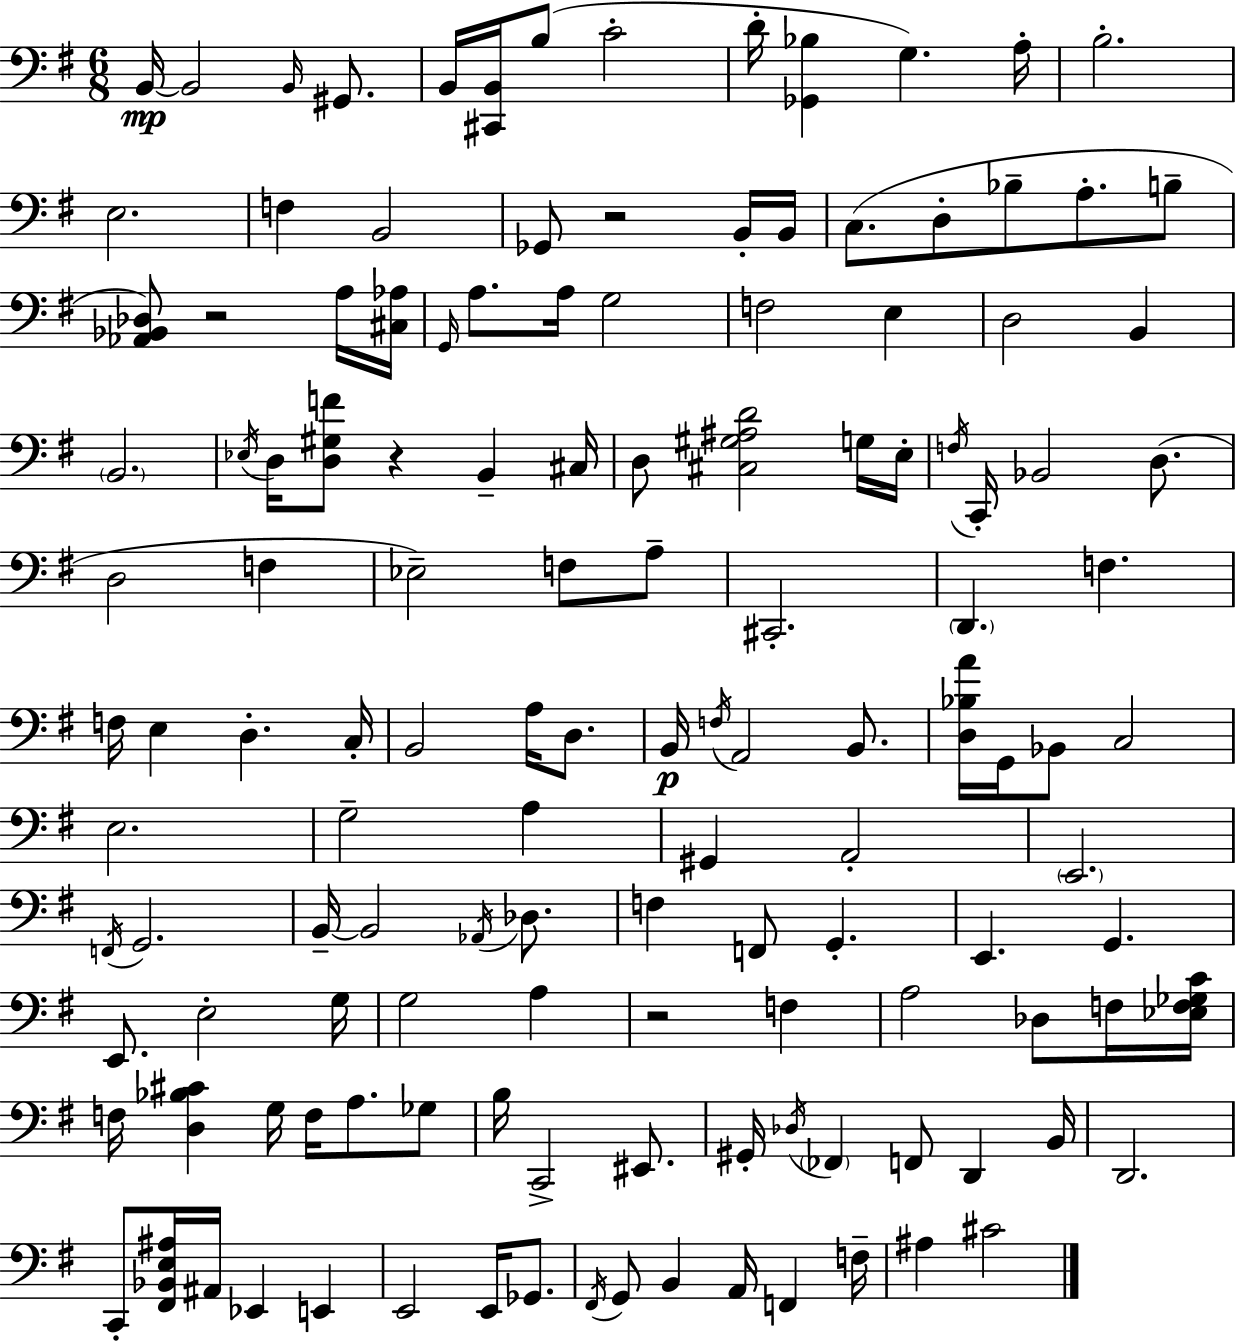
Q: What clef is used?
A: bass